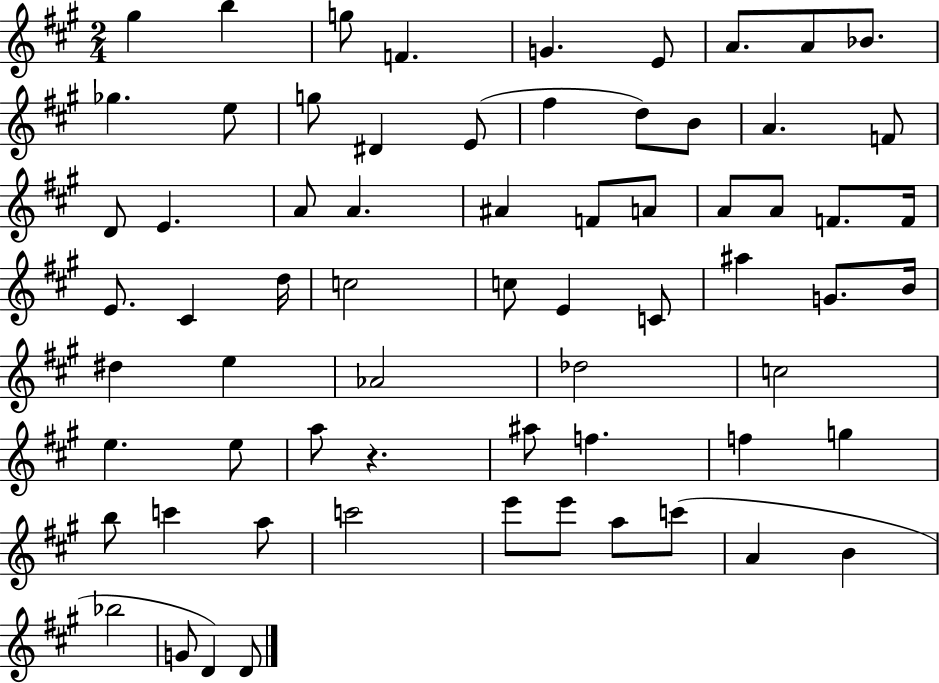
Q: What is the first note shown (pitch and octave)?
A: G#5